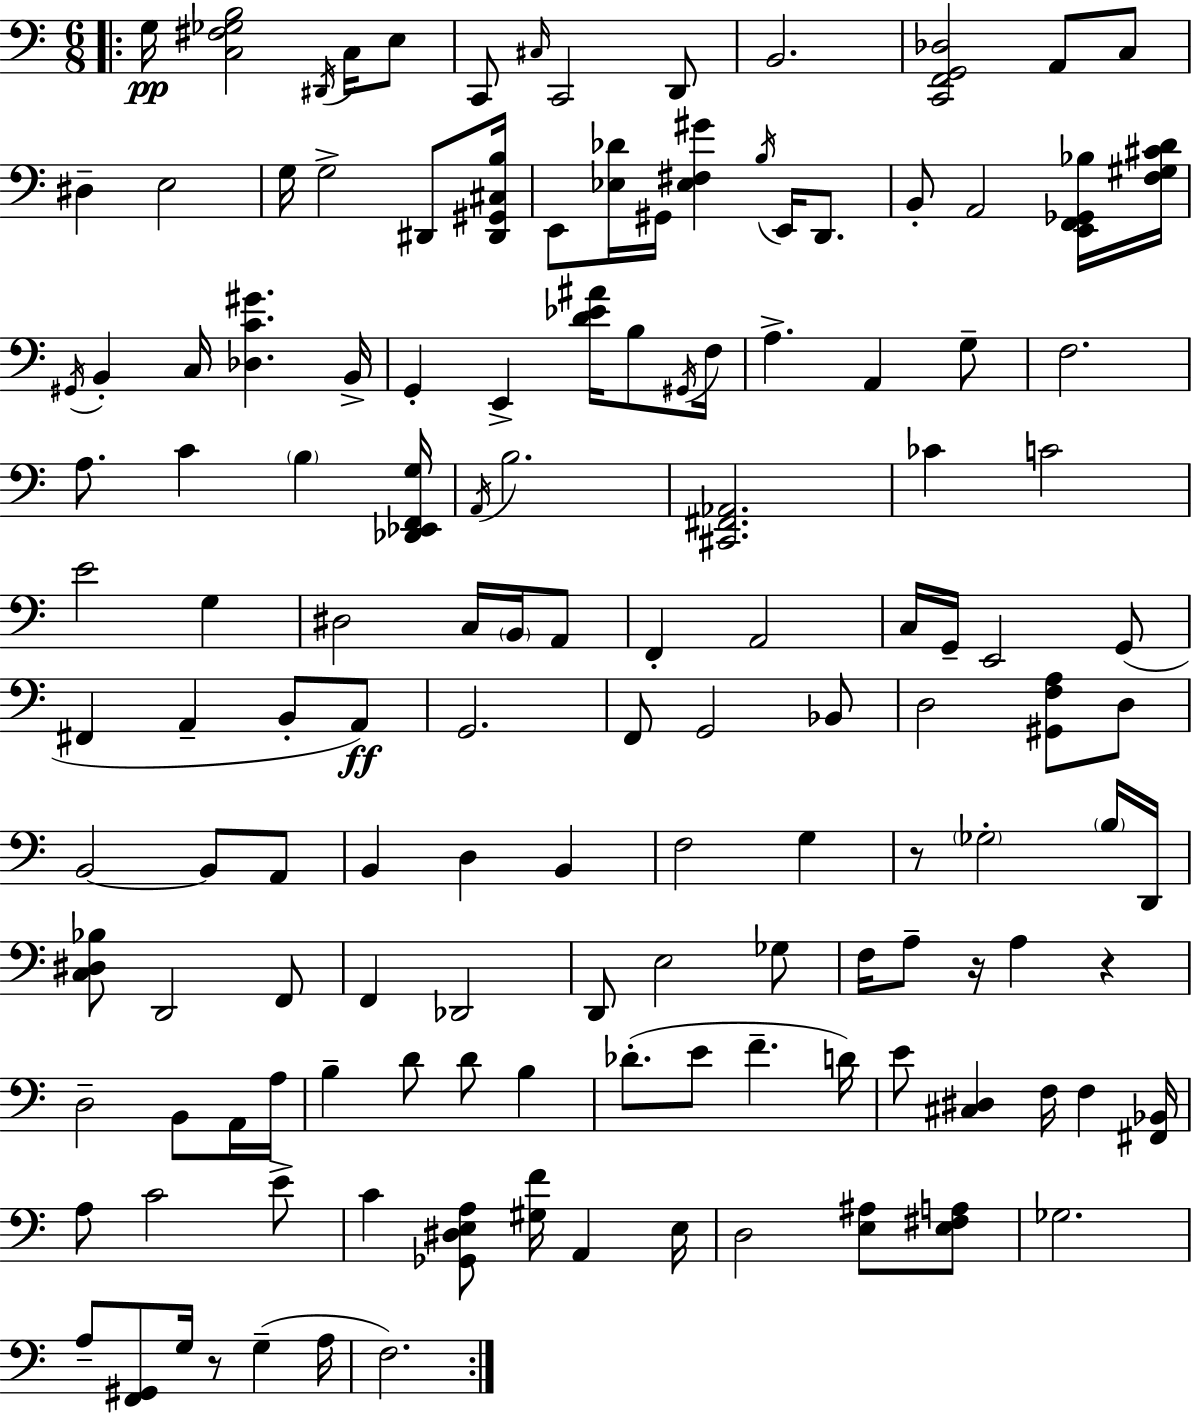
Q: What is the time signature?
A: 6/8